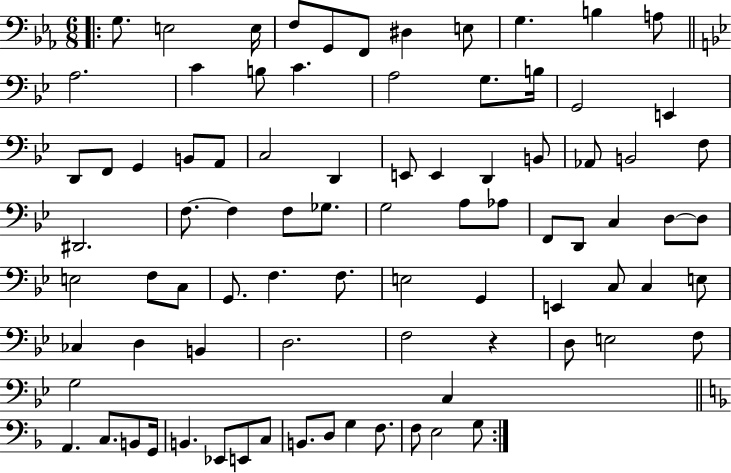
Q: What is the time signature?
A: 6/8